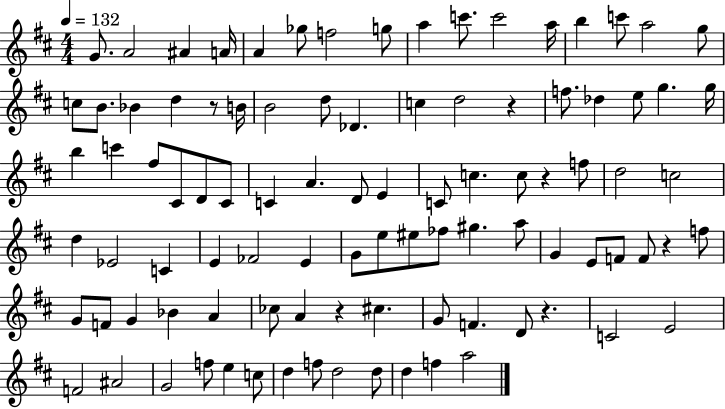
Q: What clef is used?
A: treble